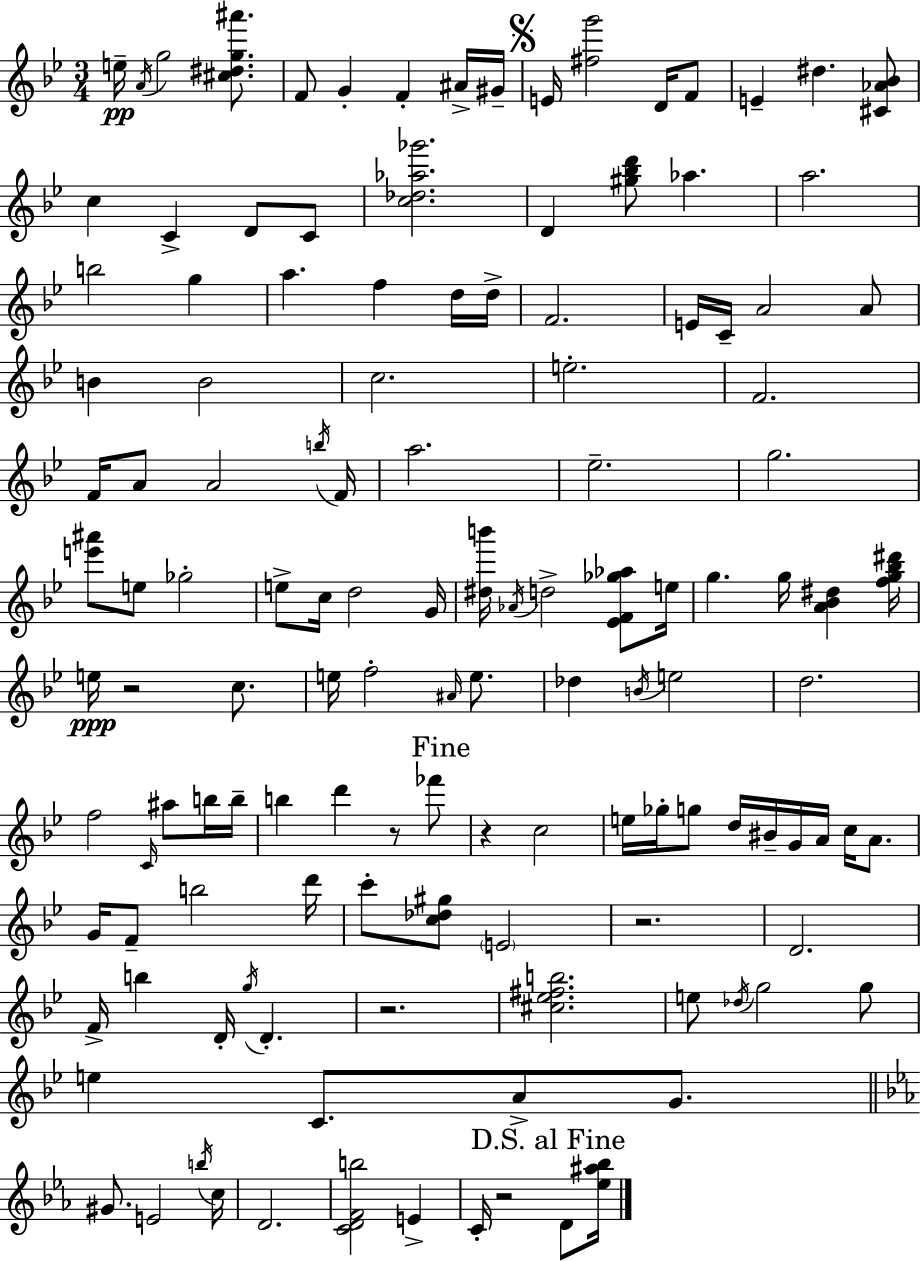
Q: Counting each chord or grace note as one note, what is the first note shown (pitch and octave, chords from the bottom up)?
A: E5